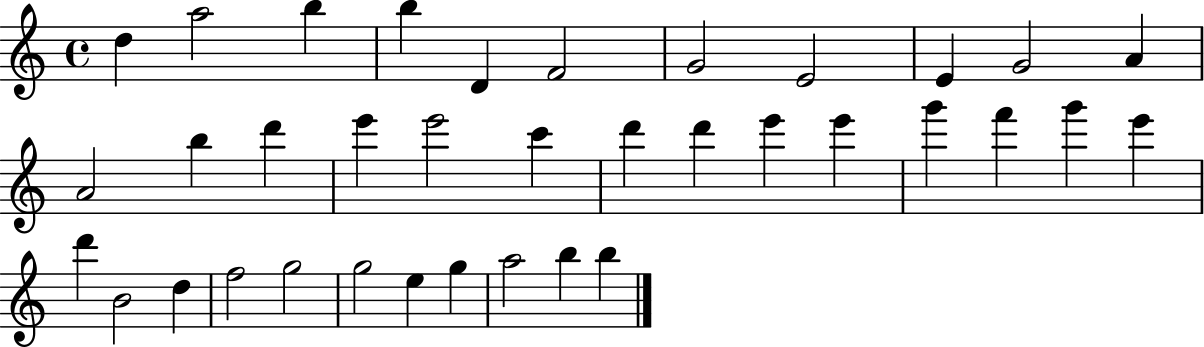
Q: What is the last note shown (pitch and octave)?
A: B5